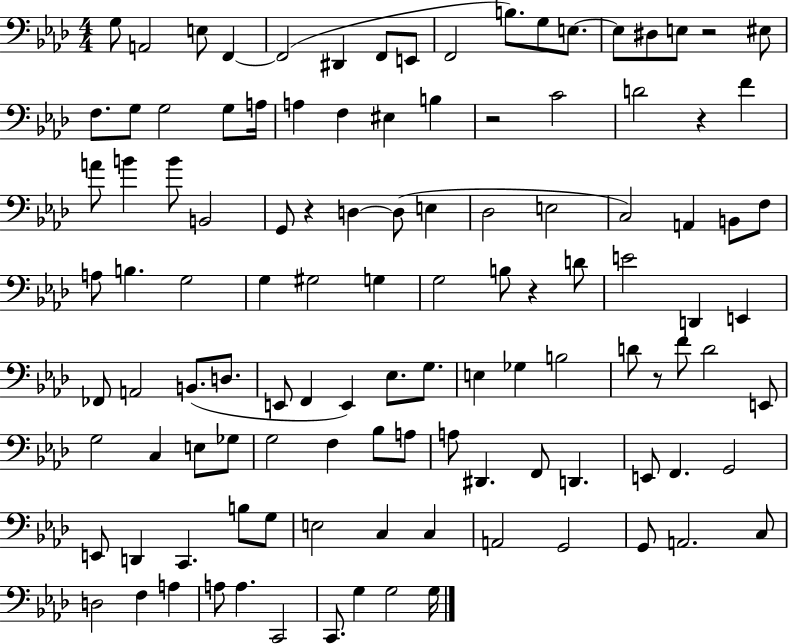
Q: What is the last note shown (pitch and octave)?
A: G3